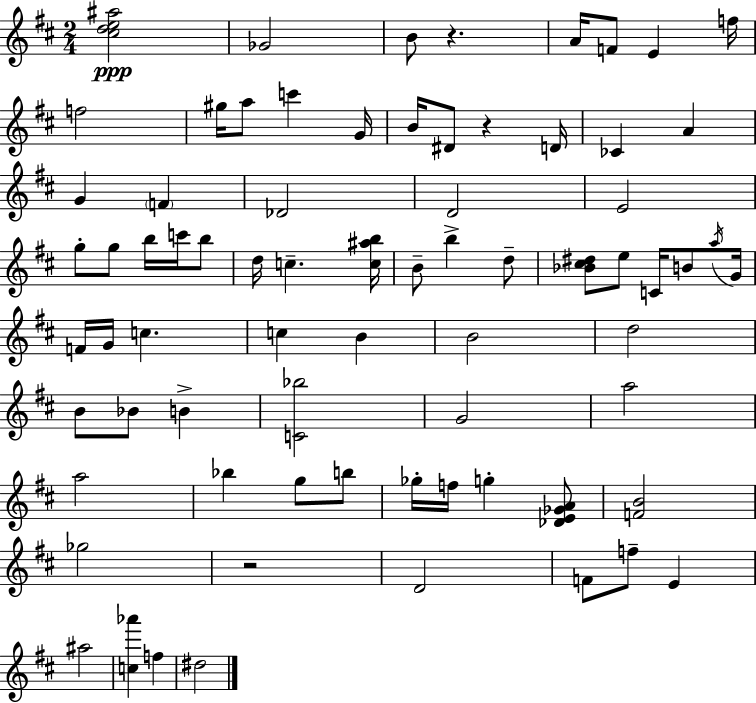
[C#5,D5,E5,A#5]/h Gb4/h B4/e R/q. A4/s F4/e E4/q F5/s F5/h G#5/s A5/e C6/q G4/s B4/s D#4/e R/q D4/s Cb4/q A4/q G4/q F4/q Db4/h D4/h E4/h G5/e G5/e B5/s C6/s B5/e D5/s C5/q. [C5,A#5,B5]/s B4/e B5/q D5/e [Bb4,C#5,D#5]/e E5/e C4/s B4/e {A5/s} G4/s F4/s G4/s C5/q. C5/q B4/q B4/h D5/h B4/e Bb4/e B4/q [C4,Bb5]/h G4/h A5/h A5/h Bb5/q G5/e B5/e Gb5/s F5/s G5/q [Db4,E4,Gb4,A4]/e [F4,B4]/h Gb5/h R/h D4/h F4/e F5/e E4/q A#5/h [C5,Ab6]/q F5/q D#5/h